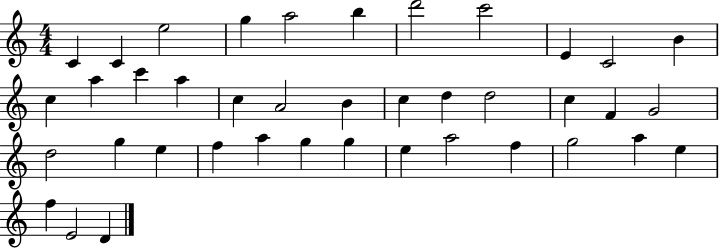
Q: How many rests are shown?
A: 0